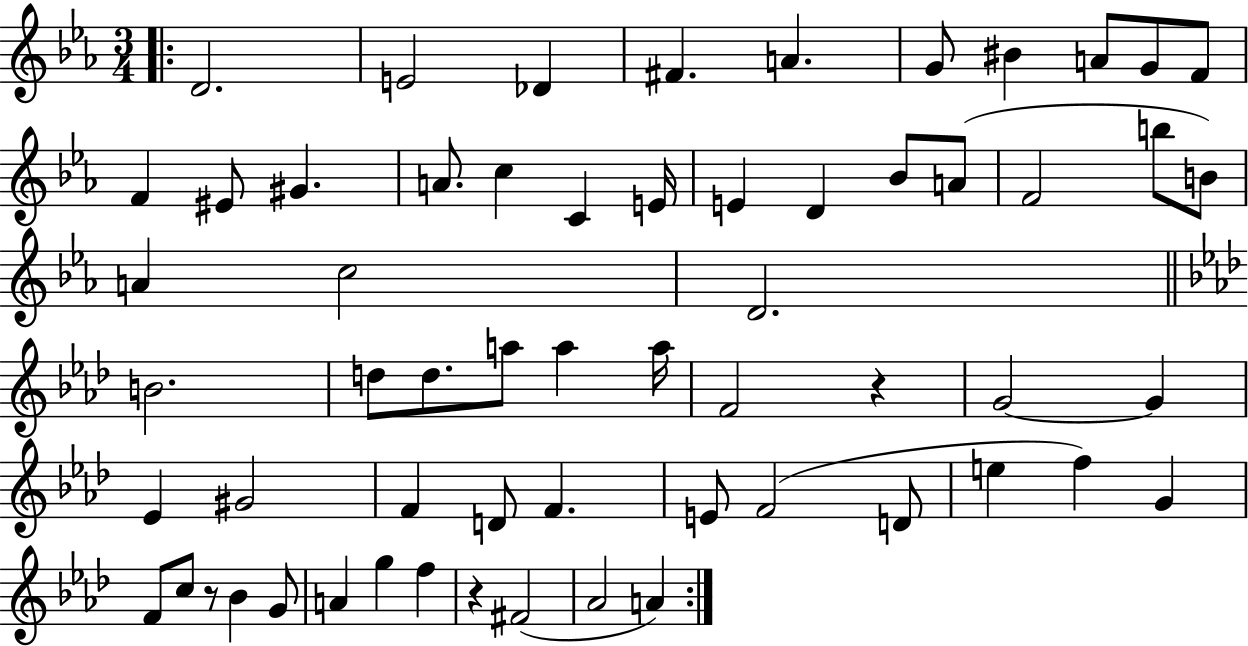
X:1
T:
M:3/4
L:1/8
K:Eb
|: D6 | =E4 _D2 | ^F3 =A3 | G ^B2 =A G F |
F2 ^E ^G3 | =A3/2 c2 C2 =E/2 | =E2 D2 B (=A | F4 =b =B) |
=A2 c4 | D6 ||
K:Ab
=B6 | =d =d3/2 =a =a2 =a/2 | F4 z2 | G4- G2 |
E2 ^G4 | F2 =D F3 | =E (F4 =D | =e2 f2) G2 |
F c z B2 G | =A2 g2 f2 | z2 (^F4 | A4 =A2) :|